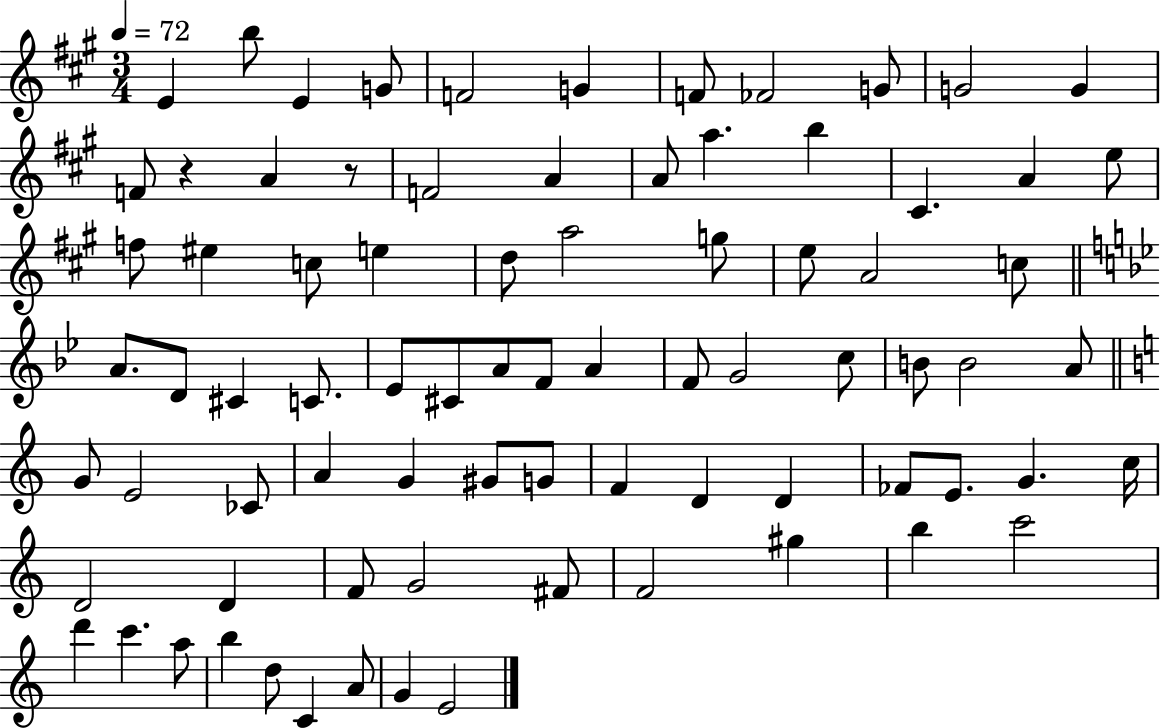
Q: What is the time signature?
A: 3/4